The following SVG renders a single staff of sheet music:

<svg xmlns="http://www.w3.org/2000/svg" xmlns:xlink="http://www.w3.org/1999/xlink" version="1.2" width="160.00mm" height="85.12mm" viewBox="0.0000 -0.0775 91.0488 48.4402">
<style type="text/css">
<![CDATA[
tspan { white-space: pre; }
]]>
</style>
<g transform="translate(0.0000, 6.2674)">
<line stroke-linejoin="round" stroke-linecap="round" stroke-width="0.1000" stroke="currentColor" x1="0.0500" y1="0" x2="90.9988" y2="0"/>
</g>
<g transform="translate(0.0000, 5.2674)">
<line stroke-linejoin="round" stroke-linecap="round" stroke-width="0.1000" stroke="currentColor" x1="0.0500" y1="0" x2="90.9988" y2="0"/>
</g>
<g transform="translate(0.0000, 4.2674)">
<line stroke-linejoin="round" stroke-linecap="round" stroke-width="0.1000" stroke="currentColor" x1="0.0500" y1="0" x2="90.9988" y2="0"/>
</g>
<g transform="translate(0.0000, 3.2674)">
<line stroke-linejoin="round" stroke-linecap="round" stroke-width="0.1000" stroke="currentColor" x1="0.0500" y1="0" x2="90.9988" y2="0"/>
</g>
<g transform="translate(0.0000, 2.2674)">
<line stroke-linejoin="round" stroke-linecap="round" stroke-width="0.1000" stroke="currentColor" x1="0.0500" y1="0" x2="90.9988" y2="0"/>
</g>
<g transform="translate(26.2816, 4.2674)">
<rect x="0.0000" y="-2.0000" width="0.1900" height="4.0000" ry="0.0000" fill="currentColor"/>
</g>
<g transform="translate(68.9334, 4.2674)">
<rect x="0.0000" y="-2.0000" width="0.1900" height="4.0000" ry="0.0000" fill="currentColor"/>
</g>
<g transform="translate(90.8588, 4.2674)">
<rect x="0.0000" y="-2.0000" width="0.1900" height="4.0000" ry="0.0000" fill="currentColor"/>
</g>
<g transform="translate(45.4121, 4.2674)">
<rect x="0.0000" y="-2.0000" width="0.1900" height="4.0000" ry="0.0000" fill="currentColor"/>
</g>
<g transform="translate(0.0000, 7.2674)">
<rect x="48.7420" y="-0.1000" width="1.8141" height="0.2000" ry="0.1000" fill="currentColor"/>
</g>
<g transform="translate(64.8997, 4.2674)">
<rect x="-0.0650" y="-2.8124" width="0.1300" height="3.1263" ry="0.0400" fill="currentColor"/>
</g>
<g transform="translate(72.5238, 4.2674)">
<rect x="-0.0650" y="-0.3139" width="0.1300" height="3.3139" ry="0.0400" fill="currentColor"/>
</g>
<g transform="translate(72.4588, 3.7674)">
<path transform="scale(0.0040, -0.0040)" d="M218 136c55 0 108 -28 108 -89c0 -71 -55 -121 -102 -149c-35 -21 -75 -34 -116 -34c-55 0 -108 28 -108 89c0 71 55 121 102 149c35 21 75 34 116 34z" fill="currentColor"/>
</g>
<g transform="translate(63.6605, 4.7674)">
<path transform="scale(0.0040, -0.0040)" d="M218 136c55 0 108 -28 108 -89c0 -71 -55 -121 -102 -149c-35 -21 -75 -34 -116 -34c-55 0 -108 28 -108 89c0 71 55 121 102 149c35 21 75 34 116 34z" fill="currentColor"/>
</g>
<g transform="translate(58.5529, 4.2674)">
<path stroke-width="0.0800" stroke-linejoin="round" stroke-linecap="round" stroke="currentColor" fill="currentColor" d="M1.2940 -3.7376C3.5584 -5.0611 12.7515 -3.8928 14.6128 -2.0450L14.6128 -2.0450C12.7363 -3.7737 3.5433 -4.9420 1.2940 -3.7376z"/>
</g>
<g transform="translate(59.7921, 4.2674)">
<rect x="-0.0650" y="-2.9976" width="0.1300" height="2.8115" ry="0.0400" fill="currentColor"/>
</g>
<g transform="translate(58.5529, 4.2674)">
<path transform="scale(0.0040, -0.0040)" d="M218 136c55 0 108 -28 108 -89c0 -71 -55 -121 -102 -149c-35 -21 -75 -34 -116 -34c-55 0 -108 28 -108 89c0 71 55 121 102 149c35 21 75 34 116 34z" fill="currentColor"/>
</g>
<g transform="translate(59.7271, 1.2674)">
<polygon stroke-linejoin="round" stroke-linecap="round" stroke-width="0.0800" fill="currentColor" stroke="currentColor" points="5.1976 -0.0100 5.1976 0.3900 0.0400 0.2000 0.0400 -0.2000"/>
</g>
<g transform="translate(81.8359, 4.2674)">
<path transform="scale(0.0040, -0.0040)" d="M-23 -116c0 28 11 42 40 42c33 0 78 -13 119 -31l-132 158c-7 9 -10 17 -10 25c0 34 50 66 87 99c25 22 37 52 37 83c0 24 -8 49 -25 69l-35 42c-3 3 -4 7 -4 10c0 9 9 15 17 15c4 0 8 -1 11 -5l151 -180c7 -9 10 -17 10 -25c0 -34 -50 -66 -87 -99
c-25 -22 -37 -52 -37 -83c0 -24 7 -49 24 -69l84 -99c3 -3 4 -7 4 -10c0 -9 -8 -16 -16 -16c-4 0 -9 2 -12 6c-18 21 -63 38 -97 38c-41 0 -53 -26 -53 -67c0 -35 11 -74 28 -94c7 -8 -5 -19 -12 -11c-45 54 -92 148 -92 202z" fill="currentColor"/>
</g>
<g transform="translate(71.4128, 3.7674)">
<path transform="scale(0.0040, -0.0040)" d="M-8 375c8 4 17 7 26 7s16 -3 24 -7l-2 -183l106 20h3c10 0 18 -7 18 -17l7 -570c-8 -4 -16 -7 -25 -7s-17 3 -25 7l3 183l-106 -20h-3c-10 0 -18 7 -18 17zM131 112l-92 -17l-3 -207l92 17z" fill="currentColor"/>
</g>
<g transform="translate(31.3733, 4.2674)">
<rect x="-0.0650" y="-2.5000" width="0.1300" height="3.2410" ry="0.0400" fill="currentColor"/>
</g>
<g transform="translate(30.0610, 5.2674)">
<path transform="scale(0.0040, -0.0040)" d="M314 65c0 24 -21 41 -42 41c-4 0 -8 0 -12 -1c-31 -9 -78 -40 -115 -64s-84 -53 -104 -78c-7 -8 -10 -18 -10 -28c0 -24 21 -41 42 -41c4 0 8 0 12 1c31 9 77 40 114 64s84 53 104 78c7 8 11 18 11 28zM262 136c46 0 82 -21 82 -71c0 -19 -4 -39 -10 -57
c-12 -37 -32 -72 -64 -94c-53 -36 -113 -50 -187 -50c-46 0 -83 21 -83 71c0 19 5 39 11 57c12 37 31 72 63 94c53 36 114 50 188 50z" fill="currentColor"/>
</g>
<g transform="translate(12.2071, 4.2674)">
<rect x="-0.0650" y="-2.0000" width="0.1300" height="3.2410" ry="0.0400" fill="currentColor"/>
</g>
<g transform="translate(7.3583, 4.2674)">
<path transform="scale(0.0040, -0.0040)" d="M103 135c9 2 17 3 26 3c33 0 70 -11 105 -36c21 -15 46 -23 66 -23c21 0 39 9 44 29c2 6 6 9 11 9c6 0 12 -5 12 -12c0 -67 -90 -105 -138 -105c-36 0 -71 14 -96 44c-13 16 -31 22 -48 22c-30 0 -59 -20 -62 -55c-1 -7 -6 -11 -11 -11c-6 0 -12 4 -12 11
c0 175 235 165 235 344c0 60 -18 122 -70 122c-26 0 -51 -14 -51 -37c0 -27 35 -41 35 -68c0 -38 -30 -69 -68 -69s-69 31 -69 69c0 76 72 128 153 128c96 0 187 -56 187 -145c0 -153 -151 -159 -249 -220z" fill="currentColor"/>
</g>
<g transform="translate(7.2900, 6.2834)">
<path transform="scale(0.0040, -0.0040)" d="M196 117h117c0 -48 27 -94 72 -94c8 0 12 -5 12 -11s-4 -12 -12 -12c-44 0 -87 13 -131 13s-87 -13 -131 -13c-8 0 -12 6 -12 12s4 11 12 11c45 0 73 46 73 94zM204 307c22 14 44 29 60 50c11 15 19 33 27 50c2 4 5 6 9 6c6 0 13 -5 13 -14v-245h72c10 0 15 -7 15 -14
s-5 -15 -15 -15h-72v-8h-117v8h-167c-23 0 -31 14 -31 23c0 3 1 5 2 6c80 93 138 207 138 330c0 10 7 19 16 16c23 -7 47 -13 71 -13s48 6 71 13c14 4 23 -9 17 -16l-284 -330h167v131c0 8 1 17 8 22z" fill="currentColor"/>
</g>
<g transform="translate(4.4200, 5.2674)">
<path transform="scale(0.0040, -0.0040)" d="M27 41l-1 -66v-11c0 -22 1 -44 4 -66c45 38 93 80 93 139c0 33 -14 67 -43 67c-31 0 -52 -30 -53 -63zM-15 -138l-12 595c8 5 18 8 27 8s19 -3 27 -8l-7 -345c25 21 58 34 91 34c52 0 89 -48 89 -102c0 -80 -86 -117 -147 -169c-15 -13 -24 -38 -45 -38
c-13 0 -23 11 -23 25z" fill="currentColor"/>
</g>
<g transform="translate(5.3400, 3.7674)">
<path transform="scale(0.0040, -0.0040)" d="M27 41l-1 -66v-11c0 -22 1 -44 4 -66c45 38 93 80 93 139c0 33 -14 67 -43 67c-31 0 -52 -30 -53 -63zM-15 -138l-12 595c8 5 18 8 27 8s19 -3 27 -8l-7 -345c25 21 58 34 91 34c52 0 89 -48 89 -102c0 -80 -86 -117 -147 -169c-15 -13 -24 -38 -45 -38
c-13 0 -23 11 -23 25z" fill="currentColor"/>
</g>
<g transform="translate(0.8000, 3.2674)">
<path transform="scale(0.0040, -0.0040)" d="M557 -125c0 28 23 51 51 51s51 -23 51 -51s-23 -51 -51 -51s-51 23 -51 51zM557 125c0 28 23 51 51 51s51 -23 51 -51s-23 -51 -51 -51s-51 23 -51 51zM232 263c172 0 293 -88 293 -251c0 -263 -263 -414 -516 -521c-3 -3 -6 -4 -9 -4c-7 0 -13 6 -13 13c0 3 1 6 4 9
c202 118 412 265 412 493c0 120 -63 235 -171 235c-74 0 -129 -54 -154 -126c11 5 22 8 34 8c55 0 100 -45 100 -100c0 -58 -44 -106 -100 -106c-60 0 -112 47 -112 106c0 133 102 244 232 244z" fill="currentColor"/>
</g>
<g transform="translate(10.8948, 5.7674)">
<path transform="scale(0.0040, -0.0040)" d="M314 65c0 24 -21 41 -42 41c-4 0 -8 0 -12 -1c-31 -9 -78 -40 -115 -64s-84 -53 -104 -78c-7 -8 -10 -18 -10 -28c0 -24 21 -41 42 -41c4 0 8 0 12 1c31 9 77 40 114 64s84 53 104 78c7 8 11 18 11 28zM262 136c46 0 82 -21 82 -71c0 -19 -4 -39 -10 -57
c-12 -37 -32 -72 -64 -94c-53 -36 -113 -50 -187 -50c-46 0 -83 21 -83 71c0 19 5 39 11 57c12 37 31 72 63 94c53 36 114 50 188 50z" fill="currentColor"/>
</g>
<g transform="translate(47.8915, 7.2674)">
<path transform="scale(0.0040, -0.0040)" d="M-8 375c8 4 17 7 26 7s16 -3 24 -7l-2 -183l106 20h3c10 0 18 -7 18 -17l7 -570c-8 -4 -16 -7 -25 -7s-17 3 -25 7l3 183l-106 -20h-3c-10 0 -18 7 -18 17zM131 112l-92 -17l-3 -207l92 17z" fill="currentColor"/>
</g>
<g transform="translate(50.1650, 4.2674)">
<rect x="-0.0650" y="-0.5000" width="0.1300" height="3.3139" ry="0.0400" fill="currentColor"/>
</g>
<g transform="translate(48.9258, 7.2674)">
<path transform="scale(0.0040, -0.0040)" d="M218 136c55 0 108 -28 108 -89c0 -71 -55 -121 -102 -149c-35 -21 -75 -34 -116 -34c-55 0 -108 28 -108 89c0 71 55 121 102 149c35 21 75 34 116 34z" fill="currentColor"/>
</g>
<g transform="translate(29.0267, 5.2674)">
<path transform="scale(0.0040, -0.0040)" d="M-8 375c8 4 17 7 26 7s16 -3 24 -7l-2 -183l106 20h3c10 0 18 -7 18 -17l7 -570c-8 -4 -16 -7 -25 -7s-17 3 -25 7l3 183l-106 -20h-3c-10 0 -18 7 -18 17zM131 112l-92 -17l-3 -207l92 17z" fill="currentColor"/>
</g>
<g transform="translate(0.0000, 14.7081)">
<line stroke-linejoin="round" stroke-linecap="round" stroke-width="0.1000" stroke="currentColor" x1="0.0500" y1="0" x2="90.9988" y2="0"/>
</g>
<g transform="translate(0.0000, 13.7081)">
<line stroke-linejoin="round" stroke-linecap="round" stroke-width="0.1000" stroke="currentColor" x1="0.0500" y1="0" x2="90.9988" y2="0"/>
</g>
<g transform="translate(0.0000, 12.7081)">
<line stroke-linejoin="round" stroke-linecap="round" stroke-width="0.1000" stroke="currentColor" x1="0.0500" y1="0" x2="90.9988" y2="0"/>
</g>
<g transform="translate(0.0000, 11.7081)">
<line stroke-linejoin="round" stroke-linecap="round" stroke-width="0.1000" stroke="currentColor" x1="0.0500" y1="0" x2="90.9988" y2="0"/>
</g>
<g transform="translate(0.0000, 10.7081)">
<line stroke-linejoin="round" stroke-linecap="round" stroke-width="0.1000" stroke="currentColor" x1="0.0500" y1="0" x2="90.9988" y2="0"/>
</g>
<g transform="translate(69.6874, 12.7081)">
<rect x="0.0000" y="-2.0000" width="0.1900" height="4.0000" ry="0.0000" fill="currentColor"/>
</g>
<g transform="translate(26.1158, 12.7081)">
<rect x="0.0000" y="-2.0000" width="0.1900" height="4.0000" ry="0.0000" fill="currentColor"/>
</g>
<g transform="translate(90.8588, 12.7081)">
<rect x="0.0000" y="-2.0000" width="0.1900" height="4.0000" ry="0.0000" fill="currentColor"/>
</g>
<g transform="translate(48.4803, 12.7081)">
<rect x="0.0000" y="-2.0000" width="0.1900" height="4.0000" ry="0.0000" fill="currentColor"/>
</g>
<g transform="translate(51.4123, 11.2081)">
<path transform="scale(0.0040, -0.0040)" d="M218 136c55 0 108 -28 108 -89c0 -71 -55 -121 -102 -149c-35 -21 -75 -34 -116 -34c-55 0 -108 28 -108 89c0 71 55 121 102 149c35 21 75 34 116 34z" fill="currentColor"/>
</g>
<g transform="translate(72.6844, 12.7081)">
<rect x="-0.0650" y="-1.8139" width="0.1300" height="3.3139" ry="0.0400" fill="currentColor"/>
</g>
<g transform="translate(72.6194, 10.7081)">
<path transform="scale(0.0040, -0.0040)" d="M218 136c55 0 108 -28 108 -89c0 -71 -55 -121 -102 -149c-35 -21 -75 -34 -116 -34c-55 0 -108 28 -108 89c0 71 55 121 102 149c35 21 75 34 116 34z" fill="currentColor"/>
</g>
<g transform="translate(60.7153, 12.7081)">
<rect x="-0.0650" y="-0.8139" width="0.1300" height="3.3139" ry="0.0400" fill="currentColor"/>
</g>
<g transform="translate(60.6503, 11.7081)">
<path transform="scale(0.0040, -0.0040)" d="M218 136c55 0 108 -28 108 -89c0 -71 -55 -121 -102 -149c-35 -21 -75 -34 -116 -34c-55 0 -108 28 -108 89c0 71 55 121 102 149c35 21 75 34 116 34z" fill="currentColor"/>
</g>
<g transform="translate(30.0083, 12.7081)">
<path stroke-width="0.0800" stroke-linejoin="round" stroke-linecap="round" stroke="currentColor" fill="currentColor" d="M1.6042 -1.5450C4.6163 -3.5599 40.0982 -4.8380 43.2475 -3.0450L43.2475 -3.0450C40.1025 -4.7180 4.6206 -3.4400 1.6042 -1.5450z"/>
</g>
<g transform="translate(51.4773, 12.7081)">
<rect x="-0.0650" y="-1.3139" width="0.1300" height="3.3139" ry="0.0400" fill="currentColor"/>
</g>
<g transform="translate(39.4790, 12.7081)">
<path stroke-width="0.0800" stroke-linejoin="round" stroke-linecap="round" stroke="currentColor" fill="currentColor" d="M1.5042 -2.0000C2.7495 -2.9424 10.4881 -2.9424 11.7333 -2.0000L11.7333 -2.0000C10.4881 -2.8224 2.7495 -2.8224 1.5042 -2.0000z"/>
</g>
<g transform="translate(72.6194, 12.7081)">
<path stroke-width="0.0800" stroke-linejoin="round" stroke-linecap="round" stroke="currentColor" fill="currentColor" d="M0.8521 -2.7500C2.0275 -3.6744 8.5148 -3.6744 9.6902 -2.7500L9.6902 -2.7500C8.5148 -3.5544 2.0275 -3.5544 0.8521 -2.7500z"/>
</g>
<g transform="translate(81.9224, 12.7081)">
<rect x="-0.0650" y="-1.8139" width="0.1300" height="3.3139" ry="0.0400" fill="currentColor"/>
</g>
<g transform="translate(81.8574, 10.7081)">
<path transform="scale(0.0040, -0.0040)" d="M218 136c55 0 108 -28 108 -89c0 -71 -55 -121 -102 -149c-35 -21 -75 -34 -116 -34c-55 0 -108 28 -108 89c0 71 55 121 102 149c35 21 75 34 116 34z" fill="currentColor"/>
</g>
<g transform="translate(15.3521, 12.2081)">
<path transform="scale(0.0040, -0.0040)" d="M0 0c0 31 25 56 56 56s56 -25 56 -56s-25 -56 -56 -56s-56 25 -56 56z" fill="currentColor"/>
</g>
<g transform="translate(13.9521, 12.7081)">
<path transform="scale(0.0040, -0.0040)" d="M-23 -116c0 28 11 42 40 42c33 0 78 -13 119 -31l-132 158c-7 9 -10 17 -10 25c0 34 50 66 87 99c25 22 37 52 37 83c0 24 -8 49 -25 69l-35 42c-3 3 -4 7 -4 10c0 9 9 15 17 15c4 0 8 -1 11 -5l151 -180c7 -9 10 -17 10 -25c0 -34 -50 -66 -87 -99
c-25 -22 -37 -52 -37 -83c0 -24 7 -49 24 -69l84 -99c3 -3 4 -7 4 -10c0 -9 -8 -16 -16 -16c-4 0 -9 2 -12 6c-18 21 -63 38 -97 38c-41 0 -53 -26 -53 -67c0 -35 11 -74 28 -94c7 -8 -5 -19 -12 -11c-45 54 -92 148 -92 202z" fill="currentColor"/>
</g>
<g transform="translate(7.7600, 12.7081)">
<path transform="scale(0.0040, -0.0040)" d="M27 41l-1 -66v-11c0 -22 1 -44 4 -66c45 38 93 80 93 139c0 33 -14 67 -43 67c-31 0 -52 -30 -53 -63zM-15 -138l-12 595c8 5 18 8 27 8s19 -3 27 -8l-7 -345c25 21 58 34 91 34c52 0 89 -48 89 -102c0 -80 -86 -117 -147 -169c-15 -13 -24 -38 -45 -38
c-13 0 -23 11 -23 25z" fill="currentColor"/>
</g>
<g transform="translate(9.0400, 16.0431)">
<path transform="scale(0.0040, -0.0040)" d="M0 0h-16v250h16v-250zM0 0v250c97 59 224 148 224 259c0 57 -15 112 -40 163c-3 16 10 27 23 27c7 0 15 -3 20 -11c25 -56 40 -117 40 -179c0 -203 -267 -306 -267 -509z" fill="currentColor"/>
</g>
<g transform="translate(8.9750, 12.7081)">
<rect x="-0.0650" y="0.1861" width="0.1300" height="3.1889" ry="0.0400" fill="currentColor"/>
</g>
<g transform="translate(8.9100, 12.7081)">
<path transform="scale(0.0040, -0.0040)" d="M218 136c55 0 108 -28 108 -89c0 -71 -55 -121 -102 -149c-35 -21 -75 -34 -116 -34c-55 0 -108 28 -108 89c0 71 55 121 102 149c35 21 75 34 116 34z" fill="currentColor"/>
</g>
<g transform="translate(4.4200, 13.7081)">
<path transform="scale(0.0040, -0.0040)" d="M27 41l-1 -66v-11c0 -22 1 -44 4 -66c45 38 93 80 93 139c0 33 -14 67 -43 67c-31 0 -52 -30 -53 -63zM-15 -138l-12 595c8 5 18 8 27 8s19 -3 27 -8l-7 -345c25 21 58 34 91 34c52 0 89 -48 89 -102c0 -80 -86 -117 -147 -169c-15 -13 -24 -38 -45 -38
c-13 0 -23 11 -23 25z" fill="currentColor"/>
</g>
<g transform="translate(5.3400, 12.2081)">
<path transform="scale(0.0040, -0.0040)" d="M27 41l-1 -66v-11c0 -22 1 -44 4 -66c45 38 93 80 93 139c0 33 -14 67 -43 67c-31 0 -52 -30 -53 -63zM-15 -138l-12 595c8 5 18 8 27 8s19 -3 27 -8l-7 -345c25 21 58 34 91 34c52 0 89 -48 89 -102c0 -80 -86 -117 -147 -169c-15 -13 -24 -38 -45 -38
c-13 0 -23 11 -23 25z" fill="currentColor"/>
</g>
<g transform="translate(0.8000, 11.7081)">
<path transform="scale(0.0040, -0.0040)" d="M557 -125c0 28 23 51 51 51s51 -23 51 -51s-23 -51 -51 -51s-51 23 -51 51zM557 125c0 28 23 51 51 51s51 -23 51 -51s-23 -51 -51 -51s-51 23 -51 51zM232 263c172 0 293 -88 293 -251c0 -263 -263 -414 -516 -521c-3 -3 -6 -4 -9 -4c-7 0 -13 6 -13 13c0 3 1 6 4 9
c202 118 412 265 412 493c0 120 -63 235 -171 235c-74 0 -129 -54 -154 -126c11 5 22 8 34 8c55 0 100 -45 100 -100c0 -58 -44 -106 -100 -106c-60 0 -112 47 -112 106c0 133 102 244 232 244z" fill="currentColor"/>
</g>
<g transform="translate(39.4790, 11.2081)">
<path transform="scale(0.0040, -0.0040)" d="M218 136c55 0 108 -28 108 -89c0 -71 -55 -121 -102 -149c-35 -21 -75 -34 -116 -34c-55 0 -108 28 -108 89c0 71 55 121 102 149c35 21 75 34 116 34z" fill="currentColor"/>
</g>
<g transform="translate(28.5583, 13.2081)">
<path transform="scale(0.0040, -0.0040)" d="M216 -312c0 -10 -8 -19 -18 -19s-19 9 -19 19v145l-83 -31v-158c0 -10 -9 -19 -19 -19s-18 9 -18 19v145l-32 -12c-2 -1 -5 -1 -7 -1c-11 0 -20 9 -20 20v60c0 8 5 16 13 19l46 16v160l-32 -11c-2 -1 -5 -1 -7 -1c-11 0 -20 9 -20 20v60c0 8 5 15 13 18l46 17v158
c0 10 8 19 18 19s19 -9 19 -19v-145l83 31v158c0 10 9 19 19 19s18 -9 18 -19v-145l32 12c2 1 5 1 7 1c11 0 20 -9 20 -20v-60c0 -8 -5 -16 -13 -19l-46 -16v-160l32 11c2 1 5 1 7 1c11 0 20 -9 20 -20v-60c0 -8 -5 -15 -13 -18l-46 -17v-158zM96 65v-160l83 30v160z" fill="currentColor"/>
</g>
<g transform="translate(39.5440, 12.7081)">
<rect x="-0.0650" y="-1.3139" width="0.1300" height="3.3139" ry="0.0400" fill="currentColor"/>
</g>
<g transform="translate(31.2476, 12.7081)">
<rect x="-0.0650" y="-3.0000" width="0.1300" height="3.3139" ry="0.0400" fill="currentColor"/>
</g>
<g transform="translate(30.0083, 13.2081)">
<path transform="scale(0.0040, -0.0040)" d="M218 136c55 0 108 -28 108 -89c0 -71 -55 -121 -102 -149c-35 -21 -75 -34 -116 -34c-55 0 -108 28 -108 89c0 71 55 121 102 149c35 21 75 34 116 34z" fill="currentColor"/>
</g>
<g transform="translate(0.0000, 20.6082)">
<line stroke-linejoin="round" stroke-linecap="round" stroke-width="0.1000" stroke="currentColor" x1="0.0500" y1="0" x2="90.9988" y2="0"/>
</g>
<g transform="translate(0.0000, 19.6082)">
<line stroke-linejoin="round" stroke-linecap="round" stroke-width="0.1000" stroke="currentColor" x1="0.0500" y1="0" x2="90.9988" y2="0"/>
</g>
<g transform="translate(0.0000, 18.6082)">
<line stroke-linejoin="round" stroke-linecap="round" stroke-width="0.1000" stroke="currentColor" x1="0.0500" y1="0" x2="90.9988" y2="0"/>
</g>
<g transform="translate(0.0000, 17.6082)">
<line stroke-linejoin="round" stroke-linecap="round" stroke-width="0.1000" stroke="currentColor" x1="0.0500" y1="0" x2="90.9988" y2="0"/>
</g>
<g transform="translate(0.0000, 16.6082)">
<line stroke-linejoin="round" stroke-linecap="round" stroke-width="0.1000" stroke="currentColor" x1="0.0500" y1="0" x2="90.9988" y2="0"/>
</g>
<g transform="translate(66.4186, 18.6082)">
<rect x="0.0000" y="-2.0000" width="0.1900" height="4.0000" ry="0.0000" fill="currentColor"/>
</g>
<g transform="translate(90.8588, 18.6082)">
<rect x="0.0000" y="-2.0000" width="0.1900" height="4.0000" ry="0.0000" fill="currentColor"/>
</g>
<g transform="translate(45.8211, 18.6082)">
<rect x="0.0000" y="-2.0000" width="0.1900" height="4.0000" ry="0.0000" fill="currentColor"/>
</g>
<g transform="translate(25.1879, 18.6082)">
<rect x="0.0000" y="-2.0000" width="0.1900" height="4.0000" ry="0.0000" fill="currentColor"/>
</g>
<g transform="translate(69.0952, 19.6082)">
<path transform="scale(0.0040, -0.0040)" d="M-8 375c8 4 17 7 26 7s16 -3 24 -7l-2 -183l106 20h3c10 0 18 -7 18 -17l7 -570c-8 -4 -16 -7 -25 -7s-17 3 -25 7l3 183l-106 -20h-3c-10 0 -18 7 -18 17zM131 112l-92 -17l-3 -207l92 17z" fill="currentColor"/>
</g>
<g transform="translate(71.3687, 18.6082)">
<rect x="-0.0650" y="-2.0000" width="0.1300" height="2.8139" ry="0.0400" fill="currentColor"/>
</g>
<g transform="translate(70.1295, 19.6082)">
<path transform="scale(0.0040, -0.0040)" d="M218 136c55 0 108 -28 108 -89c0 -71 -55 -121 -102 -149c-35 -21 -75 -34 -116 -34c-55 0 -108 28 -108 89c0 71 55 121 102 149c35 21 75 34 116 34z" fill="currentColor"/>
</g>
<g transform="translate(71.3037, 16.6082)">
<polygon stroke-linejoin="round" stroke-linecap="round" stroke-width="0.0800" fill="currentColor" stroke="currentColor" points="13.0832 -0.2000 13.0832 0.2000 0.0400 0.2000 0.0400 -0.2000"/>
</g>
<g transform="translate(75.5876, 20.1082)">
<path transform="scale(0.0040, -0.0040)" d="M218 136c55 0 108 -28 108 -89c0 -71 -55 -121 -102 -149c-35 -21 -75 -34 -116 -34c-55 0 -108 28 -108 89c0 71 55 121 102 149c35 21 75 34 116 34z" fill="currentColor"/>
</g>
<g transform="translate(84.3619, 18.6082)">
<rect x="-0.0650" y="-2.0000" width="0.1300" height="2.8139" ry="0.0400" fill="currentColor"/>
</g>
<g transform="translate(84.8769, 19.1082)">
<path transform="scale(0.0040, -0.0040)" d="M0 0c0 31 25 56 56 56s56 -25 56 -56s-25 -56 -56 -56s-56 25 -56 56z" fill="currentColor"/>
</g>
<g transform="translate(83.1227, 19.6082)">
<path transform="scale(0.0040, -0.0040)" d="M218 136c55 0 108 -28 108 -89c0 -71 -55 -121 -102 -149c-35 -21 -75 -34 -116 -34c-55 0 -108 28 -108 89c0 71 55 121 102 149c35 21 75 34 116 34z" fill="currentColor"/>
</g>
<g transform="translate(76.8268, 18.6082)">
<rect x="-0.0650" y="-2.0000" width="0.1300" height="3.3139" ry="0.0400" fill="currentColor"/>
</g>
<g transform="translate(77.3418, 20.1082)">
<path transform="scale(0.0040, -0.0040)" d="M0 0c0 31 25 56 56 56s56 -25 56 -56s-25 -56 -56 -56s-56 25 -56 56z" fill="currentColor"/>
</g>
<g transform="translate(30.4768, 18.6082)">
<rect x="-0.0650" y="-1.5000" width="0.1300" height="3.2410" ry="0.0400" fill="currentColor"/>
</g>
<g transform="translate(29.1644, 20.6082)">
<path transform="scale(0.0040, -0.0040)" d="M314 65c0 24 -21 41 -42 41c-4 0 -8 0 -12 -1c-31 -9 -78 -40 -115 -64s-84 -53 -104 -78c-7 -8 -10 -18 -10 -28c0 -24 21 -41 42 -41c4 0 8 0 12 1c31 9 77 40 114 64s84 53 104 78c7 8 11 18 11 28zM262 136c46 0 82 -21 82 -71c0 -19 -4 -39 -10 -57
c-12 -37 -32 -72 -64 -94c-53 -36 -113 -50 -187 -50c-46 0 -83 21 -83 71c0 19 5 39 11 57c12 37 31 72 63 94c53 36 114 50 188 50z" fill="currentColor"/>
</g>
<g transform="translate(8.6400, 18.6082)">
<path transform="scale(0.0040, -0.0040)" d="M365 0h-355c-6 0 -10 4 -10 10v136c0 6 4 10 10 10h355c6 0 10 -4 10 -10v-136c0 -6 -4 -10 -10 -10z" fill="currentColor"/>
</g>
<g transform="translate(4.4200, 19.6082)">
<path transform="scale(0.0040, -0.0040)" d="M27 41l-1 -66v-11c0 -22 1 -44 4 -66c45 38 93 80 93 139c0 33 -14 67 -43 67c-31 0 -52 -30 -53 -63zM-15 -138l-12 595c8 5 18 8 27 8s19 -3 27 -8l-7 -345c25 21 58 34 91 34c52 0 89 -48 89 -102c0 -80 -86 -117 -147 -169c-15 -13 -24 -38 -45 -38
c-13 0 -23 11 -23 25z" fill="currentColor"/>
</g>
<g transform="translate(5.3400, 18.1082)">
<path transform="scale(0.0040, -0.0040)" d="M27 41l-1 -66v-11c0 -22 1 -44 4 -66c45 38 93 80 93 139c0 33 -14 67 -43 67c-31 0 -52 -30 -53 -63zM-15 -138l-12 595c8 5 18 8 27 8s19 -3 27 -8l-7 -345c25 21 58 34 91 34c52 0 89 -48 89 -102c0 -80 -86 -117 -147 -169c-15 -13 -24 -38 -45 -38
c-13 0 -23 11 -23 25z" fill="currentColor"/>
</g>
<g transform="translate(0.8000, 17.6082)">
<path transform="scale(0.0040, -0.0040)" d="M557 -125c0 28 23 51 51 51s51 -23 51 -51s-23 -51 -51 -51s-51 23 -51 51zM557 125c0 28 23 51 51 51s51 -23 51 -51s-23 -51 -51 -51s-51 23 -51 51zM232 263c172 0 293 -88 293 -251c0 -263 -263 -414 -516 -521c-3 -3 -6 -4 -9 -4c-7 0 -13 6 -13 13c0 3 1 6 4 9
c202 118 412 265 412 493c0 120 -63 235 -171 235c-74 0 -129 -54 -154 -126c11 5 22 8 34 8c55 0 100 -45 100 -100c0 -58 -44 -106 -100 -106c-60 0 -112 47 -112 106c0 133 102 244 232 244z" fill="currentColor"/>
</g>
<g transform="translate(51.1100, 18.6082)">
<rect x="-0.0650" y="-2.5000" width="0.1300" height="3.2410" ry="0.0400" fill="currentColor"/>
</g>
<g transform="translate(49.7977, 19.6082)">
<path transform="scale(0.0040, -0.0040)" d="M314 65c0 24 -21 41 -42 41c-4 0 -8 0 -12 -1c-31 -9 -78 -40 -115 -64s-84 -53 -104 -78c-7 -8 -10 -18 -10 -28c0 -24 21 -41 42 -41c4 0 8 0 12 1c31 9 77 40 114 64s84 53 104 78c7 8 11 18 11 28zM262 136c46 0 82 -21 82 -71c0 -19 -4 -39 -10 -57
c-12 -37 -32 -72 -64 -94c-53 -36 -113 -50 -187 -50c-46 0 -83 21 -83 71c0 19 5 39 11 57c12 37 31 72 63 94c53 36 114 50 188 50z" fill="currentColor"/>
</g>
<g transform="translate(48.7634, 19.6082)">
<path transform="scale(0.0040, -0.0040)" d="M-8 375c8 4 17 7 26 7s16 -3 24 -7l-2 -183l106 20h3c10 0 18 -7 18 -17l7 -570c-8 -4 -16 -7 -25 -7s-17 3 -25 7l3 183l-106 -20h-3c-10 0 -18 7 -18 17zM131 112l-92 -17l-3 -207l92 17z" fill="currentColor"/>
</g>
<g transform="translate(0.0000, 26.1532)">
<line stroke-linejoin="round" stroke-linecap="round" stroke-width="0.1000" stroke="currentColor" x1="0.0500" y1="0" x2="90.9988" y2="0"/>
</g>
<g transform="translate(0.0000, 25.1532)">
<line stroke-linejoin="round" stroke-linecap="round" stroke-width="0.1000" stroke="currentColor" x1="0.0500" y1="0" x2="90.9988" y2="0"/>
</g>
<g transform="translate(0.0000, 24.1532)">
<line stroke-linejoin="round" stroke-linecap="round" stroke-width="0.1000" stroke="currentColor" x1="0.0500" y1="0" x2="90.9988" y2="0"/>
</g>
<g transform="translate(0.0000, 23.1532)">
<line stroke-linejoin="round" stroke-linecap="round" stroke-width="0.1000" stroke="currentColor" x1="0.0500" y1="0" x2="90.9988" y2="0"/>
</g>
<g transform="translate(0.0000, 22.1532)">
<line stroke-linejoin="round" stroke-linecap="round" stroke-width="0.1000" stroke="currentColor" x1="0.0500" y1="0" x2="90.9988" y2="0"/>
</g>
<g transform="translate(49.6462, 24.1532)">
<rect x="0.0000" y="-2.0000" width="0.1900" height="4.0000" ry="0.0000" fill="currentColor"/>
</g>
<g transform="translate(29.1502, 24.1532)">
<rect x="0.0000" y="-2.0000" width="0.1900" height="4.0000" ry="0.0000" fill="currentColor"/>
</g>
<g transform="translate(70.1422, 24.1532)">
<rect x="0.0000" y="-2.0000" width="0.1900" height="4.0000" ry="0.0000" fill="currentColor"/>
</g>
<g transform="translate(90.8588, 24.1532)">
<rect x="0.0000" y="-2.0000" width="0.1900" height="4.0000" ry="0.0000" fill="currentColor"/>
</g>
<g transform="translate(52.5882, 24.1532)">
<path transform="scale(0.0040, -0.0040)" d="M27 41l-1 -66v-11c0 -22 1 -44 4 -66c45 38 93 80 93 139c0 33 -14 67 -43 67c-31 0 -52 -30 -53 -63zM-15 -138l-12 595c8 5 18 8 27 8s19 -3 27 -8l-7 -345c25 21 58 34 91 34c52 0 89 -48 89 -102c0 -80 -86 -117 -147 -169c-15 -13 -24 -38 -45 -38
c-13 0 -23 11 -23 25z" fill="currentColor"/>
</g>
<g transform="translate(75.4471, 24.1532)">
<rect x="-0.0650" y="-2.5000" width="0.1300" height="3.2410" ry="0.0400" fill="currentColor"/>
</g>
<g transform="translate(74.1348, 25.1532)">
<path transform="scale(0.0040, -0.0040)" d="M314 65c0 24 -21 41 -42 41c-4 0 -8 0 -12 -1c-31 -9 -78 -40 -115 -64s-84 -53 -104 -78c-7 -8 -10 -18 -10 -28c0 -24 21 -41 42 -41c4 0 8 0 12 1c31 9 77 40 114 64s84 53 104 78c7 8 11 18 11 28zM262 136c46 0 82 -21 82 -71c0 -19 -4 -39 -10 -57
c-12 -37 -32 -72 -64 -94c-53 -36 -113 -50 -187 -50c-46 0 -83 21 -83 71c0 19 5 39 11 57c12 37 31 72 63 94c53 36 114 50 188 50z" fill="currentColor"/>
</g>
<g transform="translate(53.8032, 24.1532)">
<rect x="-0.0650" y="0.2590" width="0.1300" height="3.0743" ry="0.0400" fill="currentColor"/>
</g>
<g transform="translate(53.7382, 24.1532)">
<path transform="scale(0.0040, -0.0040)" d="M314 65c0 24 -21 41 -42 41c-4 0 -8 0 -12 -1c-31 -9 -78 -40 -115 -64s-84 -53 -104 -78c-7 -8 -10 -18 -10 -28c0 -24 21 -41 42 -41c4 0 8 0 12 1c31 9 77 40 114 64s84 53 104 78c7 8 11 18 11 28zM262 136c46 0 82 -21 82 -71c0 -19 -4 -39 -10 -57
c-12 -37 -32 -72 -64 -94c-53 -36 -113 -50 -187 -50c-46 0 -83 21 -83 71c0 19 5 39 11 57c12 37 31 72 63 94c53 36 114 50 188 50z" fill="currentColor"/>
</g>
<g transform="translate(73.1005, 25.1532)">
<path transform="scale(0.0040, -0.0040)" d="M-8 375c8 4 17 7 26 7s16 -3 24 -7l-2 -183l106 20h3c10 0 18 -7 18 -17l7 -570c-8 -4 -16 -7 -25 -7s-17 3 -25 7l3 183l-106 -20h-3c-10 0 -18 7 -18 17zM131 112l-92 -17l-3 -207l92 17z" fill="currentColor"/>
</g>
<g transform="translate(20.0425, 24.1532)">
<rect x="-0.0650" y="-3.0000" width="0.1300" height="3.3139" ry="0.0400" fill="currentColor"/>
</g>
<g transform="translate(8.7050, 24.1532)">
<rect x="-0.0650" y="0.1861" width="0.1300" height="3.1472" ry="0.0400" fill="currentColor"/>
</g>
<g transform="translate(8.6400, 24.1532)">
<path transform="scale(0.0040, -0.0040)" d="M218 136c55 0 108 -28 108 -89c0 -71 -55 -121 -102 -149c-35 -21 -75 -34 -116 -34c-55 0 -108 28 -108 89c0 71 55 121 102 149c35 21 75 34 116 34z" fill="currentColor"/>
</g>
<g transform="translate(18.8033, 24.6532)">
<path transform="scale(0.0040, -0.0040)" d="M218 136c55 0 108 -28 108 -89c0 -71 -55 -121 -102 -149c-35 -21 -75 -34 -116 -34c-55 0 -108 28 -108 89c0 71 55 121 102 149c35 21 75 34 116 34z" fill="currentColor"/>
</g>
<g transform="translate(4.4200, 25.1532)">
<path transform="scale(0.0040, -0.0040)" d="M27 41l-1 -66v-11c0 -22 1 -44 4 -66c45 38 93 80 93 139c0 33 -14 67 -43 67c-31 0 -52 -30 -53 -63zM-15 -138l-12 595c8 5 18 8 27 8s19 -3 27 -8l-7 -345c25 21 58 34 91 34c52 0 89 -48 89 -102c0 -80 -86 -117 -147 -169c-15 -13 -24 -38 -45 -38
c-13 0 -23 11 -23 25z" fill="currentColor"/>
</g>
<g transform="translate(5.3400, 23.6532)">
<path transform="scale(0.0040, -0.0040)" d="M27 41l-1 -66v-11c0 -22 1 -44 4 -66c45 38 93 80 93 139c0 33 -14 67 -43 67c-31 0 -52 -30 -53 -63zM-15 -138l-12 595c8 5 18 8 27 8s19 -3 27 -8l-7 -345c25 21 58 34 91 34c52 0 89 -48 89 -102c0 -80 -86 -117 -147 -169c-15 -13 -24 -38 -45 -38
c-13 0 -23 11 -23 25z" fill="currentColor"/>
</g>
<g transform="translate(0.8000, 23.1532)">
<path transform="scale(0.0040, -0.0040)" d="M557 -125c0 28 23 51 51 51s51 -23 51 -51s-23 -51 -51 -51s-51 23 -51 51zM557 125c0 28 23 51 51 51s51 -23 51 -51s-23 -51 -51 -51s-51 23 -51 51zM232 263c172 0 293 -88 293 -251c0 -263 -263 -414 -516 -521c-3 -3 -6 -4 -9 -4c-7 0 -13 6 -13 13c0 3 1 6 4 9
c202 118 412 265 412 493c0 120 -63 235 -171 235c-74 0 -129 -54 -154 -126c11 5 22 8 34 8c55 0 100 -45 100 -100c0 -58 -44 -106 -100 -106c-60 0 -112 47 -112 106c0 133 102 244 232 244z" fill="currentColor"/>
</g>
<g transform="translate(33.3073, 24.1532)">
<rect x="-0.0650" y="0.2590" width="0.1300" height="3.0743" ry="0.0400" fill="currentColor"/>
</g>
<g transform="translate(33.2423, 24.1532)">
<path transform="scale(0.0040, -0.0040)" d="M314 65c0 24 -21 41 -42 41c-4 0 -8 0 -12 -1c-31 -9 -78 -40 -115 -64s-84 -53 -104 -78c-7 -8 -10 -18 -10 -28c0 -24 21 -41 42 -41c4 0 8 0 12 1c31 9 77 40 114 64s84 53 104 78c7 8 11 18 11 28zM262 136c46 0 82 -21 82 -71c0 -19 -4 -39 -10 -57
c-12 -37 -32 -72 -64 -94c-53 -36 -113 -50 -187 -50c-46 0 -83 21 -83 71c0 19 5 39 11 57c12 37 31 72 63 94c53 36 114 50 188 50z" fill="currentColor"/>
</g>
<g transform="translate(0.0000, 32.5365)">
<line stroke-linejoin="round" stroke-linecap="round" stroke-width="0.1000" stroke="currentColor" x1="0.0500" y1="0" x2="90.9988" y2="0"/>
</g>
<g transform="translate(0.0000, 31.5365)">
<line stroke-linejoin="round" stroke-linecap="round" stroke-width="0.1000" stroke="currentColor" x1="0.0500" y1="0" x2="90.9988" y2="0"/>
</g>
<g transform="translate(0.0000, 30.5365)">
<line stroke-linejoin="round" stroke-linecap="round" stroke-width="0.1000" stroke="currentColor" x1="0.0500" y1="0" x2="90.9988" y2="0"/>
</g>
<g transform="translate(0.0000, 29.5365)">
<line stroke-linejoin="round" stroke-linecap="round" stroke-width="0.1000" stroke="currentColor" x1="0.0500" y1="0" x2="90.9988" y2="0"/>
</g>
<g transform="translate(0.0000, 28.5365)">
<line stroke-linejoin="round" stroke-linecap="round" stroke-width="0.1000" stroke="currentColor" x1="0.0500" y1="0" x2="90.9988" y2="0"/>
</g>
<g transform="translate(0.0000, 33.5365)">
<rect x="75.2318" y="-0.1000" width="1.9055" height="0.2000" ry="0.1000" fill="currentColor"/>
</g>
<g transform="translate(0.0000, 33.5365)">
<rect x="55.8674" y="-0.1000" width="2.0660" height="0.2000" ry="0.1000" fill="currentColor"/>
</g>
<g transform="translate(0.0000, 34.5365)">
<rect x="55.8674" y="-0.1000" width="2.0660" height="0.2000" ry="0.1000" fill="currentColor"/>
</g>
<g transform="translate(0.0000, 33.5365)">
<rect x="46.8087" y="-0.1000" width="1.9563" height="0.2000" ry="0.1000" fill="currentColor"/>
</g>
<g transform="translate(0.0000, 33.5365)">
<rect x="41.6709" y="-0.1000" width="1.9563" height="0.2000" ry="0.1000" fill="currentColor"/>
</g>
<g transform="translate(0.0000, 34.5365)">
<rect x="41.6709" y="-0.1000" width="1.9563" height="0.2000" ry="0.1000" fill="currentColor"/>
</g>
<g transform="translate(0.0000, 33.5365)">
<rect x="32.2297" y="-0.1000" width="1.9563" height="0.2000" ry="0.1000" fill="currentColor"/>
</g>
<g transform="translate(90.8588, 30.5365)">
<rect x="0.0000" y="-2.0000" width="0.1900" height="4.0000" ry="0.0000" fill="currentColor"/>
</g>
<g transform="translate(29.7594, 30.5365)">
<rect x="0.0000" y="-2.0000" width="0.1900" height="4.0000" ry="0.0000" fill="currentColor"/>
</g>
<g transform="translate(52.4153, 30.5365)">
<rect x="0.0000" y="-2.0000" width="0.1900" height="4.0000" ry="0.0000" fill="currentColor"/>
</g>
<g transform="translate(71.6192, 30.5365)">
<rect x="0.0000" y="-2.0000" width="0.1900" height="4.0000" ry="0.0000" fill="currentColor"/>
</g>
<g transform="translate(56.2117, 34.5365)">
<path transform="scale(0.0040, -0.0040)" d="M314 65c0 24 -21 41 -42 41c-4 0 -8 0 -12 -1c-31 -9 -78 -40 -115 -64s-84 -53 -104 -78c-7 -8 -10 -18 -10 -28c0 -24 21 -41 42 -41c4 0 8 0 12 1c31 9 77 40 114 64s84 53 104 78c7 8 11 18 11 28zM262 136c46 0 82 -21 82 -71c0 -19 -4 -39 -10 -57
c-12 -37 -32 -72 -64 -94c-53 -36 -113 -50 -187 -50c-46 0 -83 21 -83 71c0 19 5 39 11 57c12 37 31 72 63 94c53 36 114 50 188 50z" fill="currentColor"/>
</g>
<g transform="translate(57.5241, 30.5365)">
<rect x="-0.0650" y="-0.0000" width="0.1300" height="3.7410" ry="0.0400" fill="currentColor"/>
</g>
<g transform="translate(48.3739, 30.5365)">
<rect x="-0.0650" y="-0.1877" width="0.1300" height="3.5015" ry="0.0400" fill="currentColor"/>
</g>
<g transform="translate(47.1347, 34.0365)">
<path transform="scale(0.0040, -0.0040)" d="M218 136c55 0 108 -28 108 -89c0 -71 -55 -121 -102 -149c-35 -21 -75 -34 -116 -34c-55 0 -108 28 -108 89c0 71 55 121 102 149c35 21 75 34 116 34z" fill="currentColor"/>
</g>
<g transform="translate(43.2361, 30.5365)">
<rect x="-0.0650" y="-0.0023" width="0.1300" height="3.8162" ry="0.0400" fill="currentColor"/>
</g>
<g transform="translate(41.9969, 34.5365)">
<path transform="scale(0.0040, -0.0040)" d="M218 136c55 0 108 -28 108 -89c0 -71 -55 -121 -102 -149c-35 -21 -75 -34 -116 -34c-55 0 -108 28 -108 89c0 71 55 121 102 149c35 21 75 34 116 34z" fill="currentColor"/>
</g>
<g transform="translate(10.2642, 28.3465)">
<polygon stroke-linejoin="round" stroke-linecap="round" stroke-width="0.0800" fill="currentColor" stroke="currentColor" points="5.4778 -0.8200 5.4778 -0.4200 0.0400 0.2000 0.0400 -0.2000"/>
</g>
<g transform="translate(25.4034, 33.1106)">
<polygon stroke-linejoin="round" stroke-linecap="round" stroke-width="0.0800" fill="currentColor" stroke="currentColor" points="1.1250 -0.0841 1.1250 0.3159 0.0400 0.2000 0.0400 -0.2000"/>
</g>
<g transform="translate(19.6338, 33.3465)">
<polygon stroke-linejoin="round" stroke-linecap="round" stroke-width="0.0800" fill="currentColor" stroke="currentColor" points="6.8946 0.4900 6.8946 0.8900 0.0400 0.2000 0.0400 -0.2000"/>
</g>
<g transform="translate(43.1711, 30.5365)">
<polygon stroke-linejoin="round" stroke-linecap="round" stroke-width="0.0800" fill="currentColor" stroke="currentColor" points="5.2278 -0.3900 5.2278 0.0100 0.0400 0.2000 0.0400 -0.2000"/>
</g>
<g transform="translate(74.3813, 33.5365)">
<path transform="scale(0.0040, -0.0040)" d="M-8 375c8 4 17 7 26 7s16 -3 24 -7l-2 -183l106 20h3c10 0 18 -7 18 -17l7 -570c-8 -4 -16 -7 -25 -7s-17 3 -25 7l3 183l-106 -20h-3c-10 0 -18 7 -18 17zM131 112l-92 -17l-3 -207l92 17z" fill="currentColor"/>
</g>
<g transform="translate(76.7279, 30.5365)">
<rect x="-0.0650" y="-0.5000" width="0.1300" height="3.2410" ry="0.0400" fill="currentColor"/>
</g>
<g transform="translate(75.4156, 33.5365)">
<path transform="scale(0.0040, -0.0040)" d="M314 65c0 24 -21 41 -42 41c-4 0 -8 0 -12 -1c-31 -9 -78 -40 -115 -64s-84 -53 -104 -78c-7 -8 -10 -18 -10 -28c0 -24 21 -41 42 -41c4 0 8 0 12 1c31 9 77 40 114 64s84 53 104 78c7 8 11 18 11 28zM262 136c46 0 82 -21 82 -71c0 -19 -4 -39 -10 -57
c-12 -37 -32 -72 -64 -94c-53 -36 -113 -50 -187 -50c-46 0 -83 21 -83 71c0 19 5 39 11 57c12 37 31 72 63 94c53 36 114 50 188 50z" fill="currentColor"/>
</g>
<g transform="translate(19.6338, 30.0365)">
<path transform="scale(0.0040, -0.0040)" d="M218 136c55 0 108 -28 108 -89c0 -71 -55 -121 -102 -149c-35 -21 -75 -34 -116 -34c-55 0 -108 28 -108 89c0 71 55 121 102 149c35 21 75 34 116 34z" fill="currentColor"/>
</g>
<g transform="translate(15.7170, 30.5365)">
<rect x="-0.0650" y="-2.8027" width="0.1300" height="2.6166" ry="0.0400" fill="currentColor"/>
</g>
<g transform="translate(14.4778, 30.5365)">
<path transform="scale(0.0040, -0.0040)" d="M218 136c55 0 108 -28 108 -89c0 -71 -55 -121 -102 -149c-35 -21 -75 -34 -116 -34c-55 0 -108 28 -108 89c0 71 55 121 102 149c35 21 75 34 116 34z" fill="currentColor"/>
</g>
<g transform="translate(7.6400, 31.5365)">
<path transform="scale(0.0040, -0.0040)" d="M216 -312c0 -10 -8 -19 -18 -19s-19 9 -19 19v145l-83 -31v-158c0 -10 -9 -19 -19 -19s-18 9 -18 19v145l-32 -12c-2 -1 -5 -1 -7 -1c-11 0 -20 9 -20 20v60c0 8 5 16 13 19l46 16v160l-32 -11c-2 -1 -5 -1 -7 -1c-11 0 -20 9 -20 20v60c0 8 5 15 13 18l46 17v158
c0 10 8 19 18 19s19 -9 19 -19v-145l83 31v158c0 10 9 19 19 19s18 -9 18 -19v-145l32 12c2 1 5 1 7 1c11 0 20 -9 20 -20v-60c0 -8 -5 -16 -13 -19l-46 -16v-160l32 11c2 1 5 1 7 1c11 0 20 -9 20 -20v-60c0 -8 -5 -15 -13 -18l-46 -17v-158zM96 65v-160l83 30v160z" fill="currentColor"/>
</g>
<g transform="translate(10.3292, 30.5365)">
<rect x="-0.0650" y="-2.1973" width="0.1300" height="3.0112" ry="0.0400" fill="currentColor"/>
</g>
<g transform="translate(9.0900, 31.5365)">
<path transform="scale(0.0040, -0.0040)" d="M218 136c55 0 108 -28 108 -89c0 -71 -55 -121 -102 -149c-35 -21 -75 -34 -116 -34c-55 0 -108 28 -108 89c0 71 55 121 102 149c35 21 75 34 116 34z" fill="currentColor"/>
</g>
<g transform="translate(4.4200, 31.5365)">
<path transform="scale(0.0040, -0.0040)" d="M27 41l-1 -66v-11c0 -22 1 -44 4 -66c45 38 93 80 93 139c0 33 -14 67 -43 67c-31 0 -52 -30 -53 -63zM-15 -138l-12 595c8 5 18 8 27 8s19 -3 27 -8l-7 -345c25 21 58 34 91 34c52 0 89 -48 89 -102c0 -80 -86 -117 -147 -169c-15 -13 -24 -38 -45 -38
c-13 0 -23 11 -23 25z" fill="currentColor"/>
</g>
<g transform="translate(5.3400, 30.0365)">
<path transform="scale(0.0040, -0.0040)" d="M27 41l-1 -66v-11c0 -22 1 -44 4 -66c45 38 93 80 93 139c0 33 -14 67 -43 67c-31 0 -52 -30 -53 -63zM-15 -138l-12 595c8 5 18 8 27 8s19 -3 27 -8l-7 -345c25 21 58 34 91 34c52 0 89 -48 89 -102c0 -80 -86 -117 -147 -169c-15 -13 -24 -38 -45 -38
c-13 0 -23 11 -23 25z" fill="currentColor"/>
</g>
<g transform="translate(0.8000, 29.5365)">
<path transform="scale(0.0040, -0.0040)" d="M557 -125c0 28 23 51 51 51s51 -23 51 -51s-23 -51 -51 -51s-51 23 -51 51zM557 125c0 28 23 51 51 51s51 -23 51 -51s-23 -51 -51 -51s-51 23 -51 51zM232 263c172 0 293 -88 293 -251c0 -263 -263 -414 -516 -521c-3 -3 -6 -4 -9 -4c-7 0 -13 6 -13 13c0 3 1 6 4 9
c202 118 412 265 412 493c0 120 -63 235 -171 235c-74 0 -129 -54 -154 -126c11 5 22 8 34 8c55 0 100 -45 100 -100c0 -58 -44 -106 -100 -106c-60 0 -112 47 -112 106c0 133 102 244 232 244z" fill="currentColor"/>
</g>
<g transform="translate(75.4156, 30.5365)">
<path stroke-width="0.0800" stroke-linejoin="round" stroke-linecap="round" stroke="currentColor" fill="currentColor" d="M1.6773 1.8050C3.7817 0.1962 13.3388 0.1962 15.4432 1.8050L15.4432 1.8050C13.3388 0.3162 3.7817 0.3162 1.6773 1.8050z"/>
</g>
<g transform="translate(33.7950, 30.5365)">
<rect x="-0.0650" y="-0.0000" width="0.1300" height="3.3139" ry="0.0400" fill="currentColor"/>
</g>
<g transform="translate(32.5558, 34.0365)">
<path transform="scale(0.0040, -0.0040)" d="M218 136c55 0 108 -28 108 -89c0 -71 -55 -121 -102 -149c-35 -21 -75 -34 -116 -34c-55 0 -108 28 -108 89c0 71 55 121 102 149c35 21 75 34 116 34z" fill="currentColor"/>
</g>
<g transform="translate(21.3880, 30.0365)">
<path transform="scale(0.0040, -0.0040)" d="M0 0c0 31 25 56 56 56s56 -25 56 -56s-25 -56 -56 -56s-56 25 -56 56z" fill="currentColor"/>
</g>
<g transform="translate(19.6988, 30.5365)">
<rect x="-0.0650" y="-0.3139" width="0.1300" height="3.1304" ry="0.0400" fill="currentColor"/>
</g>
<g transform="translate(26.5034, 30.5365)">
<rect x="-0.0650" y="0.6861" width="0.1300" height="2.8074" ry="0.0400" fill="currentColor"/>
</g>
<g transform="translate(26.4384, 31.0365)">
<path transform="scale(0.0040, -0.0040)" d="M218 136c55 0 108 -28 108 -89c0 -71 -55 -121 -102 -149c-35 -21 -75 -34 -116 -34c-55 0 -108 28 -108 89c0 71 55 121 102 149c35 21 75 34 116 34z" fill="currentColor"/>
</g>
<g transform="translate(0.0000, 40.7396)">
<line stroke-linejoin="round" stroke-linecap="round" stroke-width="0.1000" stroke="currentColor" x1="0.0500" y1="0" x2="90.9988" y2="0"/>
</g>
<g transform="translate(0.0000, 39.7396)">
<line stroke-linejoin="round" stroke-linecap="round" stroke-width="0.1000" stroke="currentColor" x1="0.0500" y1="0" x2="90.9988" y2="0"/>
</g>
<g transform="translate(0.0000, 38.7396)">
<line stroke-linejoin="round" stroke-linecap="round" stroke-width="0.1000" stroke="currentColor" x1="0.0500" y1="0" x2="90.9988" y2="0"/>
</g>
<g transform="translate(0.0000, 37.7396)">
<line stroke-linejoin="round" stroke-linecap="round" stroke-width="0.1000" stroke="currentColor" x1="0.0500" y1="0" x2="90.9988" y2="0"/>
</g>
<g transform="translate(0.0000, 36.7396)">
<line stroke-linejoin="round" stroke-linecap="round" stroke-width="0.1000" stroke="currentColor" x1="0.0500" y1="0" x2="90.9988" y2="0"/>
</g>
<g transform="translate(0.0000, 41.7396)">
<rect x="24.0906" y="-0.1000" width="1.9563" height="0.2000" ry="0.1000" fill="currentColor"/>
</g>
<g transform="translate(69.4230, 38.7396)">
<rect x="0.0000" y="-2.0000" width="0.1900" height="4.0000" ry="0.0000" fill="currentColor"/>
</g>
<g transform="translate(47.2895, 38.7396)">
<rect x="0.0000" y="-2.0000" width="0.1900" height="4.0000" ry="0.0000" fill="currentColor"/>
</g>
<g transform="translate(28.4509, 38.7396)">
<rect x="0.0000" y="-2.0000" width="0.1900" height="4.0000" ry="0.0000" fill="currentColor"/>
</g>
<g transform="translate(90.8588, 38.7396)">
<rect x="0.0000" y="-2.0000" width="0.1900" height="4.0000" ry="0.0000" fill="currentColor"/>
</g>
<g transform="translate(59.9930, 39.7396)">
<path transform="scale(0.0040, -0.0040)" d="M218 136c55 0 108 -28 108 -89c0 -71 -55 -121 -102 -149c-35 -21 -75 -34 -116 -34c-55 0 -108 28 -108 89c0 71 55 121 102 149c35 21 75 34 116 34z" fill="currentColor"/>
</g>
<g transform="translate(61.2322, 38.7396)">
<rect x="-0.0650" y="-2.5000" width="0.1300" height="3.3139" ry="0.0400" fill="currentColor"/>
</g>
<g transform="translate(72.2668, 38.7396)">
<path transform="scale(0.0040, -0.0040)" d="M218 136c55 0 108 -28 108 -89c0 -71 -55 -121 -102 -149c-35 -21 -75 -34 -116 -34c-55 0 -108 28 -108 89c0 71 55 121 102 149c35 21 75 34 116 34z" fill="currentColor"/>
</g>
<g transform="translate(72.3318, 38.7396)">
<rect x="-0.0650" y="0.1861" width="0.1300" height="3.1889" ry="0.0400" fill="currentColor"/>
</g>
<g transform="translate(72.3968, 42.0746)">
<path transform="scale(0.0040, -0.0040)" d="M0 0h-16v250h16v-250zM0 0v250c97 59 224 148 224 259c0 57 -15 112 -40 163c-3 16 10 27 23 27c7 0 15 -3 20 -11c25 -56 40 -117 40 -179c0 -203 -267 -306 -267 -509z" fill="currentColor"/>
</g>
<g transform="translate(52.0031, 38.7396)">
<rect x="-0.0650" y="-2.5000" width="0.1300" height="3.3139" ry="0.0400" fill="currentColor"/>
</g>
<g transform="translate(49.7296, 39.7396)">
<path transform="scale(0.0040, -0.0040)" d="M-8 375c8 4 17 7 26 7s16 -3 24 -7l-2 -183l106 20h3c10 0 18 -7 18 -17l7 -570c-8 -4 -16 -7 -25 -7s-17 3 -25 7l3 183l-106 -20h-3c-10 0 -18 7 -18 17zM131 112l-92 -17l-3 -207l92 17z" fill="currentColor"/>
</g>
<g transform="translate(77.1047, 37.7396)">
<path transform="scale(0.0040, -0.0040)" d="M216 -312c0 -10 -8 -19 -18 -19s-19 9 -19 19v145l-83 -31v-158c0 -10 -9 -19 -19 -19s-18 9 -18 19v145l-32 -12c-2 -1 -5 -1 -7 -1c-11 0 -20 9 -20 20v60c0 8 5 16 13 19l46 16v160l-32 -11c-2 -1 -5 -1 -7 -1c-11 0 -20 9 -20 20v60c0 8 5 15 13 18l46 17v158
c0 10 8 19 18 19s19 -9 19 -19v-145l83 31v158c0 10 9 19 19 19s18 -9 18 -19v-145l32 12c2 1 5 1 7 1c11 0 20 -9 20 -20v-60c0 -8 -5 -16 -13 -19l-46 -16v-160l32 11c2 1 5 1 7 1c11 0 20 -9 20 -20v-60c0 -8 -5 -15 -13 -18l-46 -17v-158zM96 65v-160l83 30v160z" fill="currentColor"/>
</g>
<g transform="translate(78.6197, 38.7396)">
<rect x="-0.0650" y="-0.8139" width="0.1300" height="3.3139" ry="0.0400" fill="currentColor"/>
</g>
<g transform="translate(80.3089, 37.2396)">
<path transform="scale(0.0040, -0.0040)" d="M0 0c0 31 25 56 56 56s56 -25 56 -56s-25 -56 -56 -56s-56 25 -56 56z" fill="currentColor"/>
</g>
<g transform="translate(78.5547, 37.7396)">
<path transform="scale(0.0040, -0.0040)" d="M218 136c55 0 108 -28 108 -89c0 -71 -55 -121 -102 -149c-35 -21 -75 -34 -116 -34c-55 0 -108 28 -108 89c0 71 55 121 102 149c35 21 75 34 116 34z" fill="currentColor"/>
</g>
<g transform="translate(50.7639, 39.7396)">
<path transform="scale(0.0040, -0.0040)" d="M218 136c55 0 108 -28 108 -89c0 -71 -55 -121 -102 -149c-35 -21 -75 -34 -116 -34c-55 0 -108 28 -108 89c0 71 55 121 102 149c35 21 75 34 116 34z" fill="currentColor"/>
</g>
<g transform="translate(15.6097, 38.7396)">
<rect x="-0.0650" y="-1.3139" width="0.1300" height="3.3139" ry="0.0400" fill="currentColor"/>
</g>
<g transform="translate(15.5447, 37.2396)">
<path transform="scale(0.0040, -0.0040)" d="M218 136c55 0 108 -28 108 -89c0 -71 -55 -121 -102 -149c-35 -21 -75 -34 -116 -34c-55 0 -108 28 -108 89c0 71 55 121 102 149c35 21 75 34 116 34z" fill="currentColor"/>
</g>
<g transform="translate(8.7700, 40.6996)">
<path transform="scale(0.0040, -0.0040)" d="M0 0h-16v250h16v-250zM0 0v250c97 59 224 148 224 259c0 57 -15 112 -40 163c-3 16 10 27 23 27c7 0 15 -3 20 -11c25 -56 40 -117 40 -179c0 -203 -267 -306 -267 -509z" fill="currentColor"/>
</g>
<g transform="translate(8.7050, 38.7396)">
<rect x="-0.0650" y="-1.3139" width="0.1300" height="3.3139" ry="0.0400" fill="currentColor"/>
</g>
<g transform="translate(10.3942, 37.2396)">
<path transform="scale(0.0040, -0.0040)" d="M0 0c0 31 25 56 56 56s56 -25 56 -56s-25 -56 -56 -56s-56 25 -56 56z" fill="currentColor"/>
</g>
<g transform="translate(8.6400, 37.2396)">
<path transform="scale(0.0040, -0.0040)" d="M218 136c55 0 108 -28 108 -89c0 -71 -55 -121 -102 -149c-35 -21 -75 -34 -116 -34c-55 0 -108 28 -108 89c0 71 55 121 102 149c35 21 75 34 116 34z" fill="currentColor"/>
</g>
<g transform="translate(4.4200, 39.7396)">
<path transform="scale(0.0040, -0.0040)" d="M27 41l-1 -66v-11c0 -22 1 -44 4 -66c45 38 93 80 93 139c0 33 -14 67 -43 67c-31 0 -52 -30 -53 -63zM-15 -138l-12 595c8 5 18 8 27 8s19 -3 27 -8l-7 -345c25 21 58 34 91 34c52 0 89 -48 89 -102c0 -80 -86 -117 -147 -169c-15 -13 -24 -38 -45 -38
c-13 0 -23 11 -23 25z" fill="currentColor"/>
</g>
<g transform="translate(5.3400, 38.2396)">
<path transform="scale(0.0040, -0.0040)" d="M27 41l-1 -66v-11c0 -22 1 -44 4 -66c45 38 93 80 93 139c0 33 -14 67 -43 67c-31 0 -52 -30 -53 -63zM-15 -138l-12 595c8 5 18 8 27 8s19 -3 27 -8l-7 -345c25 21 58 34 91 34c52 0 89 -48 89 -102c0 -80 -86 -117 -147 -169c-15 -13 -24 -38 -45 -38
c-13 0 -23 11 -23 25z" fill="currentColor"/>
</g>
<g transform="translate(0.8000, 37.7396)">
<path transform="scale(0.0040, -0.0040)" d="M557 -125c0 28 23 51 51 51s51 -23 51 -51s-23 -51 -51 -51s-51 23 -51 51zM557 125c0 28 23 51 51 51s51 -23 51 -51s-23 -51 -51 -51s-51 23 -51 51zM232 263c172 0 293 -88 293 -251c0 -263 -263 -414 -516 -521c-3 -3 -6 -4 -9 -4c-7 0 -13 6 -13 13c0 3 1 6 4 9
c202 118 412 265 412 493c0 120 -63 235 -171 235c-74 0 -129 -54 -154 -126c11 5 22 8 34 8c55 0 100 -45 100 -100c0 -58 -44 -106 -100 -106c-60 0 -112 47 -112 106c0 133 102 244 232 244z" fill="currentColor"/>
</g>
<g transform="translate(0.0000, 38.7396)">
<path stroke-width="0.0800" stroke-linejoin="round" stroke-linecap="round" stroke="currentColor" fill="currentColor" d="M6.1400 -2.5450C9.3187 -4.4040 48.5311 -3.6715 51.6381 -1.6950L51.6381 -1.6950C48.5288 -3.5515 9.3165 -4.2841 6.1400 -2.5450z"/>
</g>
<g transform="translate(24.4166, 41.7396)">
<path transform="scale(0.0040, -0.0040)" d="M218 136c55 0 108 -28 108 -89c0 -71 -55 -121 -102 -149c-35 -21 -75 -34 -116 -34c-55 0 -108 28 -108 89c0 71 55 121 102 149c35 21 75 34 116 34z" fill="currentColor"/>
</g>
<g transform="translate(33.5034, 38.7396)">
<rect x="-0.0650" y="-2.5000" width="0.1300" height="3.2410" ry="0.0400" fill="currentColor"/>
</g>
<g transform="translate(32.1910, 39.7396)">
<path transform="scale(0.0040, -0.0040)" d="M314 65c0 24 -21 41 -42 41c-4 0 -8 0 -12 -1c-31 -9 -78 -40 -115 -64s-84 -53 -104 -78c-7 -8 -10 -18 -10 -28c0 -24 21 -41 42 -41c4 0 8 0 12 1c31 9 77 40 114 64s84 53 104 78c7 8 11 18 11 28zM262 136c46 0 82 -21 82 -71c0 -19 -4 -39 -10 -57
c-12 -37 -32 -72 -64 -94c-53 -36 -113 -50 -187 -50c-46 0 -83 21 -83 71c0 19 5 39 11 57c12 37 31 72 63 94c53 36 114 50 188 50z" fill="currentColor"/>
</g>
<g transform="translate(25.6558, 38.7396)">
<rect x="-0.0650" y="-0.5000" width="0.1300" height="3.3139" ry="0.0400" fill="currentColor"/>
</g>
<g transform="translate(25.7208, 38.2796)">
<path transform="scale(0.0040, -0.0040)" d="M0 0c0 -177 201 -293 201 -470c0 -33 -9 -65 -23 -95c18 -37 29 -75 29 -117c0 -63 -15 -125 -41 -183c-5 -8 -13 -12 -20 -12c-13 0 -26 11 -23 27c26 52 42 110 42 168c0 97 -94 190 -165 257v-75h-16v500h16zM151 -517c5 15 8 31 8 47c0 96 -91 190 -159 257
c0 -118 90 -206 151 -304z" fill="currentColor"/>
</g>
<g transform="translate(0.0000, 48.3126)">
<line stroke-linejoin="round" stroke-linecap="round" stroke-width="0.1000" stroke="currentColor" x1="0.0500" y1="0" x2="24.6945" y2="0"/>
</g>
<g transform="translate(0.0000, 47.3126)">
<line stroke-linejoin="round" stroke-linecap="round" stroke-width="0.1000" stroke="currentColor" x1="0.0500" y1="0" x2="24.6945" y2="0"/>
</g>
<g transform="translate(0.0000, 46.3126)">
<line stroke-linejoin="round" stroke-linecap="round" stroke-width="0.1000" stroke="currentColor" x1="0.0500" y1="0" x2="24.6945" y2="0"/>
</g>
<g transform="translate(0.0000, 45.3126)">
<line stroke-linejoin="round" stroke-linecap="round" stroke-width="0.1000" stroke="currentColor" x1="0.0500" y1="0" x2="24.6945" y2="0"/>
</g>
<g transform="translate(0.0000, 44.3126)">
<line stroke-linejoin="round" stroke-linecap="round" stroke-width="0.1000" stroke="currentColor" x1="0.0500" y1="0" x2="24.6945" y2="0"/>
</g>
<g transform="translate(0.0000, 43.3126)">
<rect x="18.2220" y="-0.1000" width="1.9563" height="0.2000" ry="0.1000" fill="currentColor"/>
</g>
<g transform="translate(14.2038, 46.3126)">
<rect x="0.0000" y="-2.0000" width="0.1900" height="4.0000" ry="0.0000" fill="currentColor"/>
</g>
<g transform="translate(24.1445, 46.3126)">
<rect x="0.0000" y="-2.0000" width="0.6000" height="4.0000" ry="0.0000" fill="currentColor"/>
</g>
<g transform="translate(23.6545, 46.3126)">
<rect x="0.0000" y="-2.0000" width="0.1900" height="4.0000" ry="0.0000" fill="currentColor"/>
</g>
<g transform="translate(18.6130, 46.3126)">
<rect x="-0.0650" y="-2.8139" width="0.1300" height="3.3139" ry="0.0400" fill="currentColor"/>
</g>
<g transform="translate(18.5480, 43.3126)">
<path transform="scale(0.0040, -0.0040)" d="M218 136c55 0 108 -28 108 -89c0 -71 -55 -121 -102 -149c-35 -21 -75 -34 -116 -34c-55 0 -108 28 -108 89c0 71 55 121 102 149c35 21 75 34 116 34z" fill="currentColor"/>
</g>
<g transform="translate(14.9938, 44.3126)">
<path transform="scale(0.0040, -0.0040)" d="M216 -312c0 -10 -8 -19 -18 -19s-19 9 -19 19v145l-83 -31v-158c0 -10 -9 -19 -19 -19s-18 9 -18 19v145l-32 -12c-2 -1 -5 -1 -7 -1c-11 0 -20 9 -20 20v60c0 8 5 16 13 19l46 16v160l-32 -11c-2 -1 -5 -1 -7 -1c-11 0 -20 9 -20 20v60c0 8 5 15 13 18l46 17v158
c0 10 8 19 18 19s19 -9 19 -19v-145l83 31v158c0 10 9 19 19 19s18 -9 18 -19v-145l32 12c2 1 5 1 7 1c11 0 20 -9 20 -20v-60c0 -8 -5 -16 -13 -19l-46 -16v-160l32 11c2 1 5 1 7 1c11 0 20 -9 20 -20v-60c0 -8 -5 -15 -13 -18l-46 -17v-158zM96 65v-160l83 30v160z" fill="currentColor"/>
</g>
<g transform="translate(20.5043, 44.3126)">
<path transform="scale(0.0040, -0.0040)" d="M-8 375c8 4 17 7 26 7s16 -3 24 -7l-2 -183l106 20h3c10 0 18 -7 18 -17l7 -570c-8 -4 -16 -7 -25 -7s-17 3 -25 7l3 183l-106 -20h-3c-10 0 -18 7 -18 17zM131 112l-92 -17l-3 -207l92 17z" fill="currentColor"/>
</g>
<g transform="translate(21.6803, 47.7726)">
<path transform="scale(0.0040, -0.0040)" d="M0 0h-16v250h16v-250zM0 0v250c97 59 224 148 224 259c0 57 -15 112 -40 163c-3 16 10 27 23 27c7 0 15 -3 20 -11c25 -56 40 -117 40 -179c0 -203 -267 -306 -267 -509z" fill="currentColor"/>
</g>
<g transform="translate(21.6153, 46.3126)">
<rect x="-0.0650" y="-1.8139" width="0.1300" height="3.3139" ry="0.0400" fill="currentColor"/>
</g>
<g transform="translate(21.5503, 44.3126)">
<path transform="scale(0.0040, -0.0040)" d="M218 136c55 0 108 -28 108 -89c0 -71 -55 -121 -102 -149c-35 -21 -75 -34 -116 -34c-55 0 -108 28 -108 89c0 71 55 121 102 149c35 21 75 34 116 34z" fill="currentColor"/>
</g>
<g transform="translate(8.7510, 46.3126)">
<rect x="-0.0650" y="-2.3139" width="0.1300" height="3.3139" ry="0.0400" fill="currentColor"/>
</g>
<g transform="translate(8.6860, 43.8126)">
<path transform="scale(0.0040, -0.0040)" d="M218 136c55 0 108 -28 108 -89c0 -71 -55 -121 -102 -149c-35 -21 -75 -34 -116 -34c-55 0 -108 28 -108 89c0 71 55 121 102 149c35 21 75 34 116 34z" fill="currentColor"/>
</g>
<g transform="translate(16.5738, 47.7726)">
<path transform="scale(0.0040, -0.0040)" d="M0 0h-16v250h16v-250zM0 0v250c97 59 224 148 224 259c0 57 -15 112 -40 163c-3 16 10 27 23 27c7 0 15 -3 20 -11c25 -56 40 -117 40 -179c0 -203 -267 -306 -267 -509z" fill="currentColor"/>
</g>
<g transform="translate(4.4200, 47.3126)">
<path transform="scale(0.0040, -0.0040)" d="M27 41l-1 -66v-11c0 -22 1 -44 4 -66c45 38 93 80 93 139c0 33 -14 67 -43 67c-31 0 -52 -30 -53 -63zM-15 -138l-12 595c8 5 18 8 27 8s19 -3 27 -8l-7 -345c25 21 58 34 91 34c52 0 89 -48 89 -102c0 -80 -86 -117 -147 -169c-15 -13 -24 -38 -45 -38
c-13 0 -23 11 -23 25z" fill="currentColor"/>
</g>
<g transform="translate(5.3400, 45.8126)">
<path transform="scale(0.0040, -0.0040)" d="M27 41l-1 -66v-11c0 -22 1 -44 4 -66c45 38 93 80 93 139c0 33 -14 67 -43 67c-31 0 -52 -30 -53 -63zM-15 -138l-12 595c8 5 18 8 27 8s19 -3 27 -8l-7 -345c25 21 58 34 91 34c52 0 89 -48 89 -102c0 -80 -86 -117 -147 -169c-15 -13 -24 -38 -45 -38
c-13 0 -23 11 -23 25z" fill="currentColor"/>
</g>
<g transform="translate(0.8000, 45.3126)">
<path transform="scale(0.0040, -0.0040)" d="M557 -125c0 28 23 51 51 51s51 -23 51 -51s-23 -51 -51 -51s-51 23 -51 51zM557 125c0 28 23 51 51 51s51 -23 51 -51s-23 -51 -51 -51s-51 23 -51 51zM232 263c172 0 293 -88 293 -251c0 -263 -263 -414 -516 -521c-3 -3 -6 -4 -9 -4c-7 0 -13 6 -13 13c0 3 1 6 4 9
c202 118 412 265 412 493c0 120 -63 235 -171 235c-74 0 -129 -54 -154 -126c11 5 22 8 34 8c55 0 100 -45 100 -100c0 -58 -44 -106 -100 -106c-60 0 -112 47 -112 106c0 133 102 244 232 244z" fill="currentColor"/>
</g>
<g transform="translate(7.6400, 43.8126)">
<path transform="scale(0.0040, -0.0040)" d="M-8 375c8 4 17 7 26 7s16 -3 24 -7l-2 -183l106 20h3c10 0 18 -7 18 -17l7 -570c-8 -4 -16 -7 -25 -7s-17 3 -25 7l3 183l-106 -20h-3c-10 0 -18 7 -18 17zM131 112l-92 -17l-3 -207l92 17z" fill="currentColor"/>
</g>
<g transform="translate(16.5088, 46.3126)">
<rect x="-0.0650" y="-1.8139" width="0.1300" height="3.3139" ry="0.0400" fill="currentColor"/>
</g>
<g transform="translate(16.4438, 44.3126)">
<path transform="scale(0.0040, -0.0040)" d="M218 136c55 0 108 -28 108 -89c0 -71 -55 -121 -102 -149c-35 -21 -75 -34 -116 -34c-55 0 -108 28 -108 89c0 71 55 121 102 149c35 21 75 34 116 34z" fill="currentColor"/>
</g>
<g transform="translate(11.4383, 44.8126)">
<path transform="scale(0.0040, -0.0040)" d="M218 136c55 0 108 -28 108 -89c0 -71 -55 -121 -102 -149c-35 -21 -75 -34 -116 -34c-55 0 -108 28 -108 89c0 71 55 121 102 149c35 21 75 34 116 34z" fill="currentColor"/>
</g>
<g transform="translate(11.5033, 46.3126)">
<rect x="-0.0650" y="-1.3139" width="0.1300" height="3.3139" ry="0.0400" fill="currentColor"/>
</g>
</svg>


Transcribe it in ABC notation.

X:1
T:
M:2/4
L:1/8
K:Bb clef=bass
A,,4 | =B,,4 | =E,,2 (D, C, | =E,2) z2 |
_D, z3 | (^C,2 G,2- | G,2 F,2 | A,2-) A,2 |
z4 | G,,4 | =B,,4 | =B,, A,,3/2 =B,,3/2 |
D,2 C,2 | D,4 | _D,4 | =B,,4 |
^B,, D, E,3/2 C,/2 | D,,2 C,, D,, | C,,4 | (=E,,4 |
G,3/2 G,2 E,,/2 | B,,4 | =B,,2) =B,,2 | D, ^F,3 |
=B,2 G,2 | ^A, C2 =A, |]